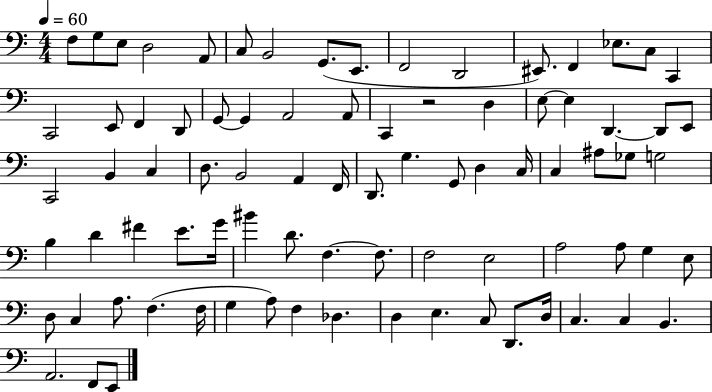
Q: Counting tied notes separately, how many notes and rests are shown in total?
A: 83